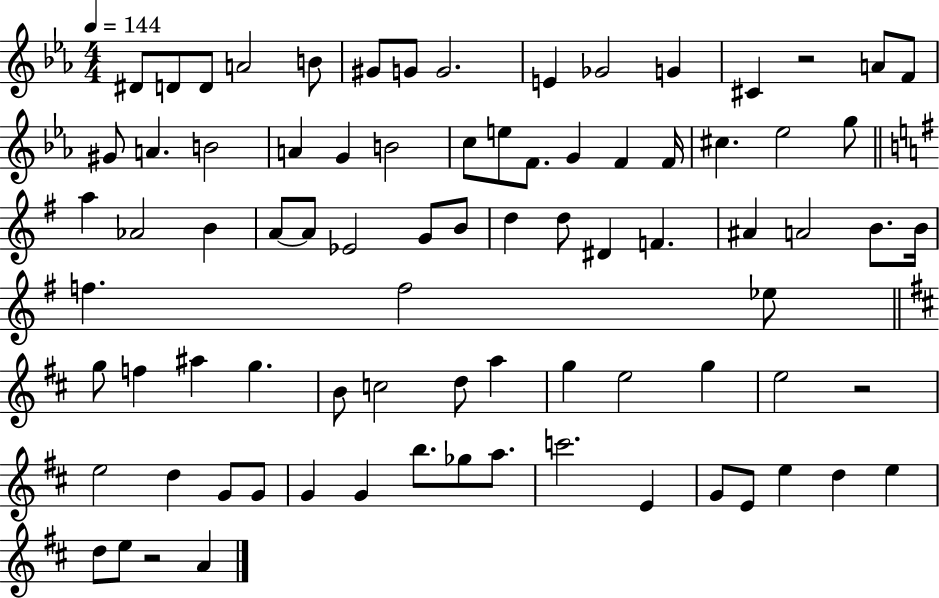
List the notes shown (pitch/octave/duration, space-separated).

D#4/e D4/e D4/e A4/h B4/e G#4/e G4/e G4/h. E4/q Gb4/h G4/q C#4/q R/h A4/e F4/e G#4/e A4/q. B4/h A4/q G4/q B4/h C5/e E5/e F4/e. G4/q F4/q F4/s C#5/q. Eb5/h G5/e A5/q Ab4/h B4/q A4/e A4/e Eb4/h G4/e B4/e D5/q D5/e D#4/q F4/q. A#4/q A4/h B4/e. B4/s F5/q. F5/h Eb5/e G5/e F5/q A#5/q G5/q. B4/e C5/h D5/e A5/q G5/q E5/h G5/q E5/h R/h E5/h D5/q G4/e G4/e G4/q G4/q B5/e. Gb5/e A5/e. C6/h. E4/q G4/e E4/e E5/q D5/q E5/q D5/e E5/e R/h A4/q